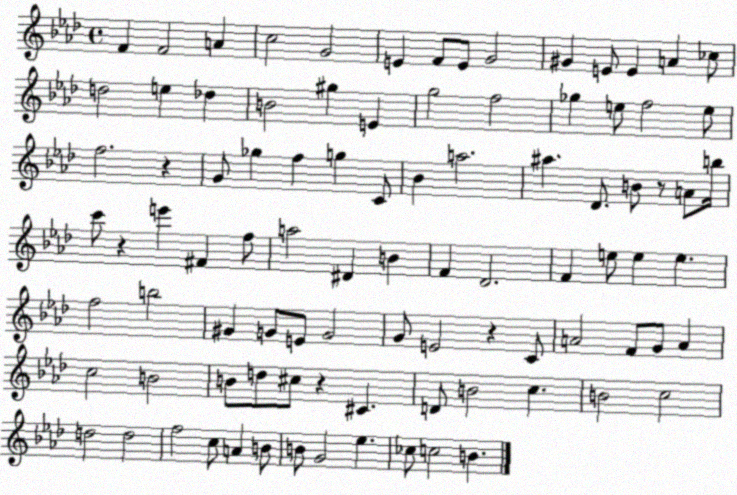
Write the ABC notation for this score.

X:1
T:
M:C
L:1/8
K:Ab
F2 F4 =A2 | c4 G4 | =E2 F =E G4 | ^G2 =E =E2 =A2 _c |
=d4 =e2 _d2 | =B4 ^g2 =E2 | g4 f4 | _g2 =e f4 =e |
f6 z2 | G _g2 f2 =g2 C | B2 =a6 | ^a3 D3/2 =B z =A =b/2 |
c' z2 =e'2 ^F2 =f | =a4 ^D2 =B2 | F2 D6 | F2 =e =e2 =e3 |
f4 =b4 | ^G2 =G =E =G4 | G =E4 z2 C | =A4 F G =A2 |
c4 =B4 | =B =d ^c z2 ^C3 | =D =B4 c3 | =B4 c4 |
=d4 =d4 | f4 c =A2 =B | =B G4 e3 | _c =c4 =B3 |]